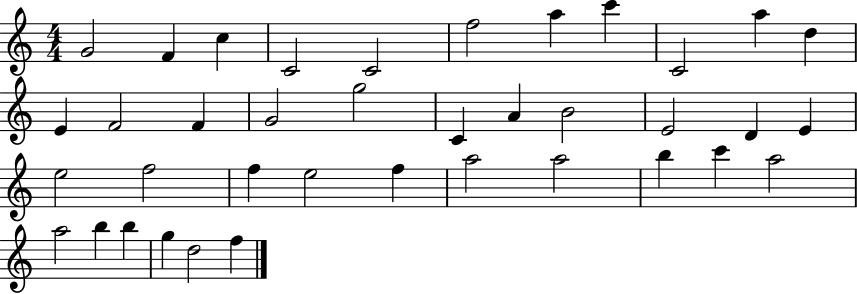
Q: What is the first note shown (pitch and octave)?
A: G4